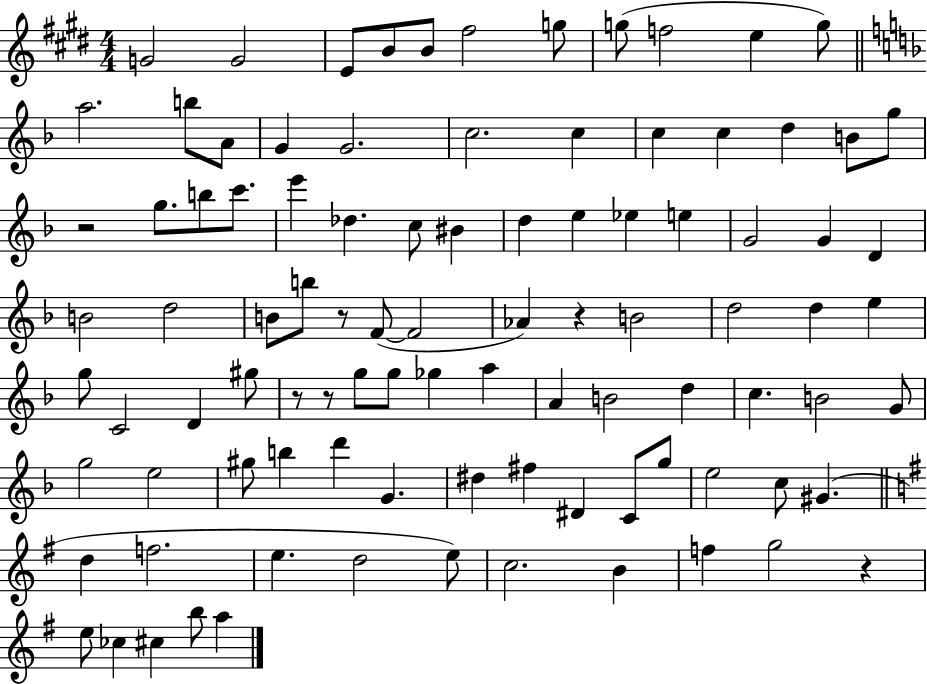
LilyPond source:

{
  \clef treble
  \numericTimeSignature
  \time 4/4
  \key e \major
  g'2 g'2 | e'8 b'8 b'8 fis''2 g''8 | g''8( f''2 e''4 g''8) | \bar "||" \break \key f \major a''2. b''8 a'8 | g'4 g'2. | c''2. c''4 | c''4 c''4 d''4 b'8 g''8 | \break r2 g''8. b''8 c'''8. | e'''4 des''4. c''8 bis'4 | d''4 e''4 ees''4 e''4 | g'2 g'4 d'4 | \break b'2 d''2 | b'8 b''8 r8 f'8~( f'2 | aes'4) r4 b'2 | d''2 d''4 e''4 | \break g''8 c'2 d'4 gis''8 | r8 r8 g''8 g''8 ges''4 a''4 | a'4 b'2 d''4 | c''4. b'2 g'8 | \break g''2 e''2 | gis''8 b''4 d'''4 g'4. | dis''4 fis''4 dis'4 c'8 g''8 | e''2 c''8 gis'4.( | \break \bar "||" \break \key g \major d''4 f''2. | e''4. d''2 e''8) | c''2. b'4 | f''4 g''2 r4 | \break e''8 ces''4 cis''4 b''8 a''4 | \bar "|."
}